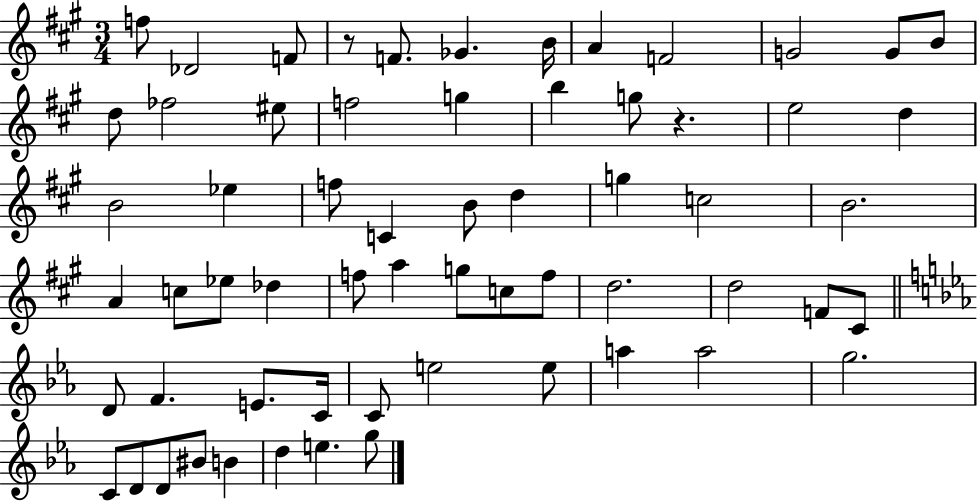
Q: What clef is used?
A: treble